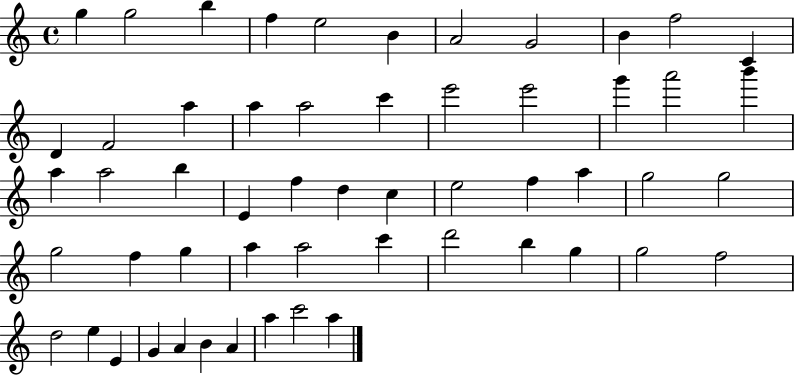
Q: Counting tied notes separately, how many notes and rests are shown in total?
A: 55